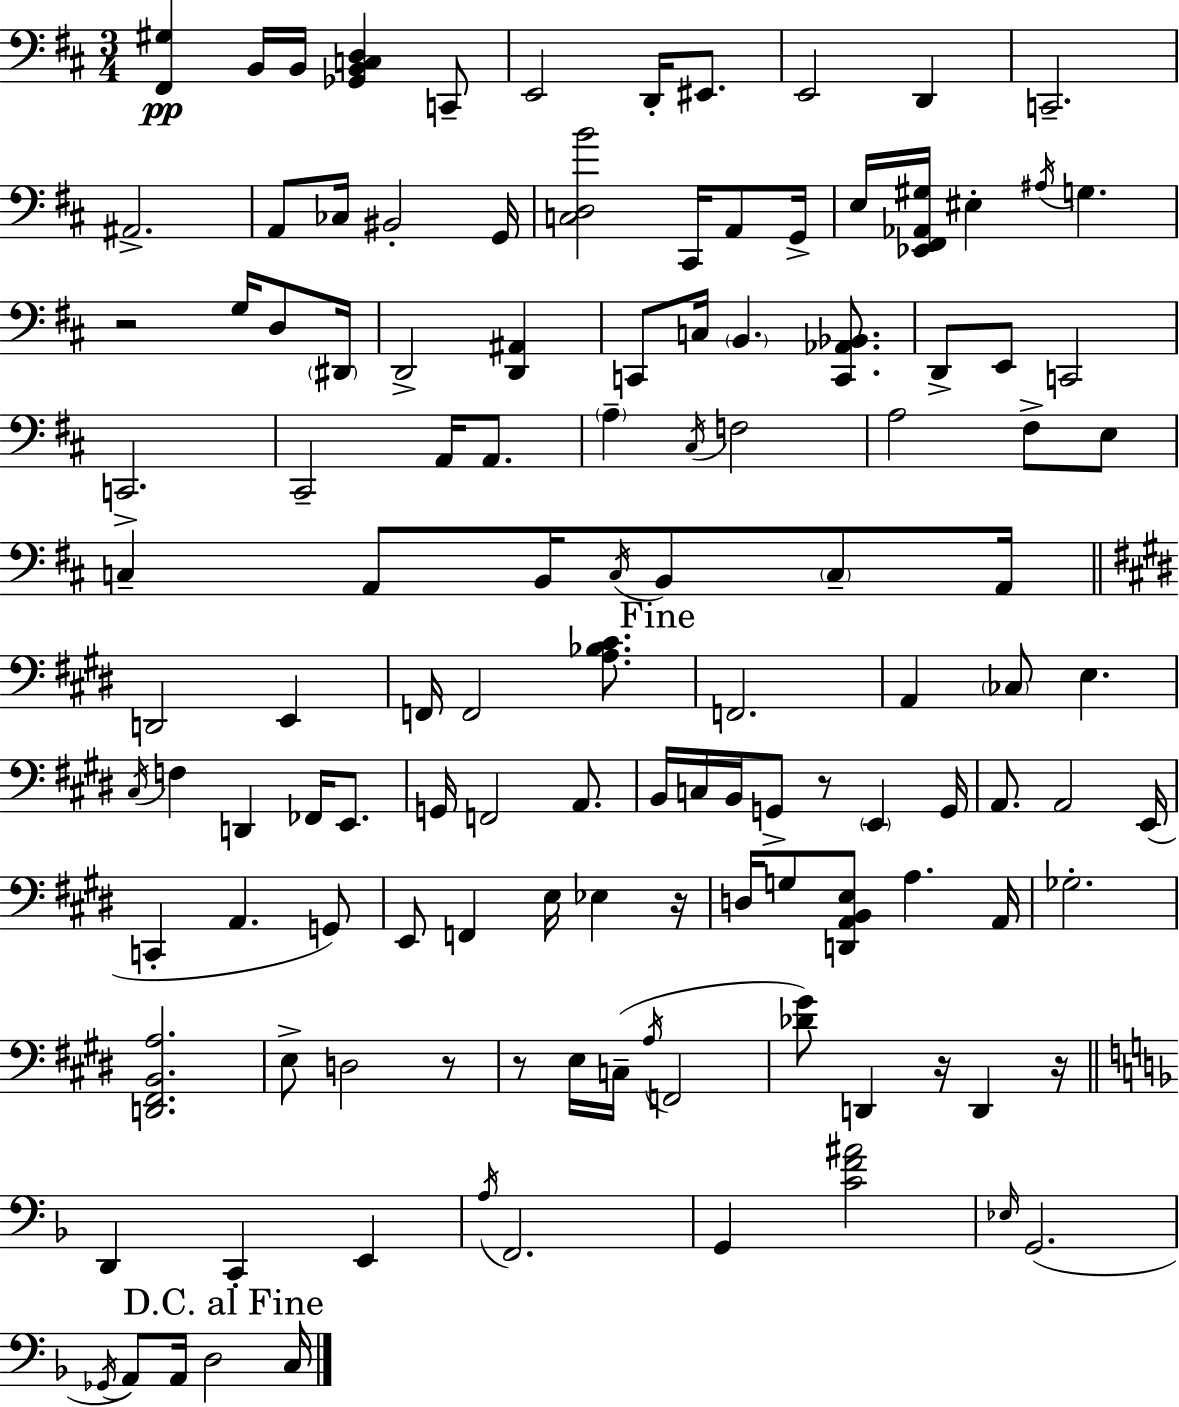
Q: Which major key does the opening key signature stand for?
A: D major